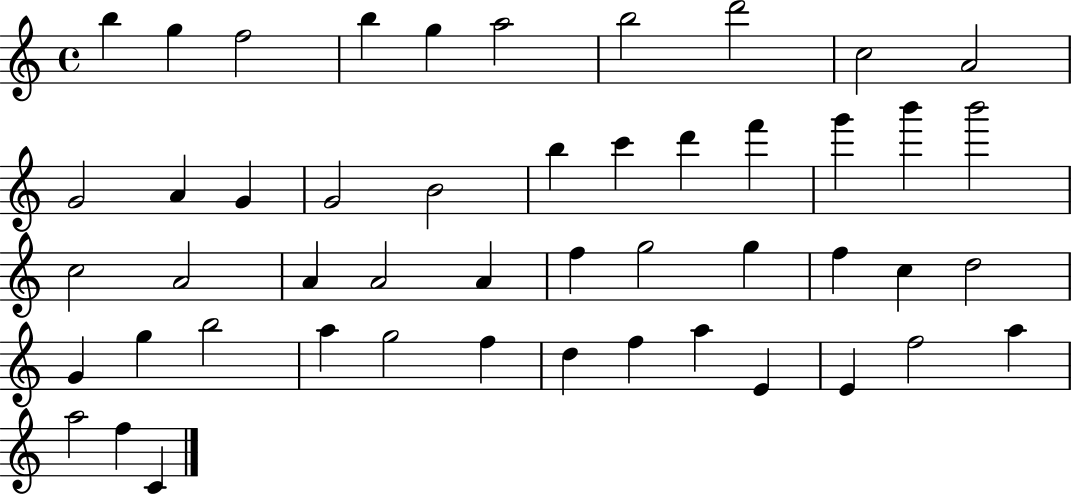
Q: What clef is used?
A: treble